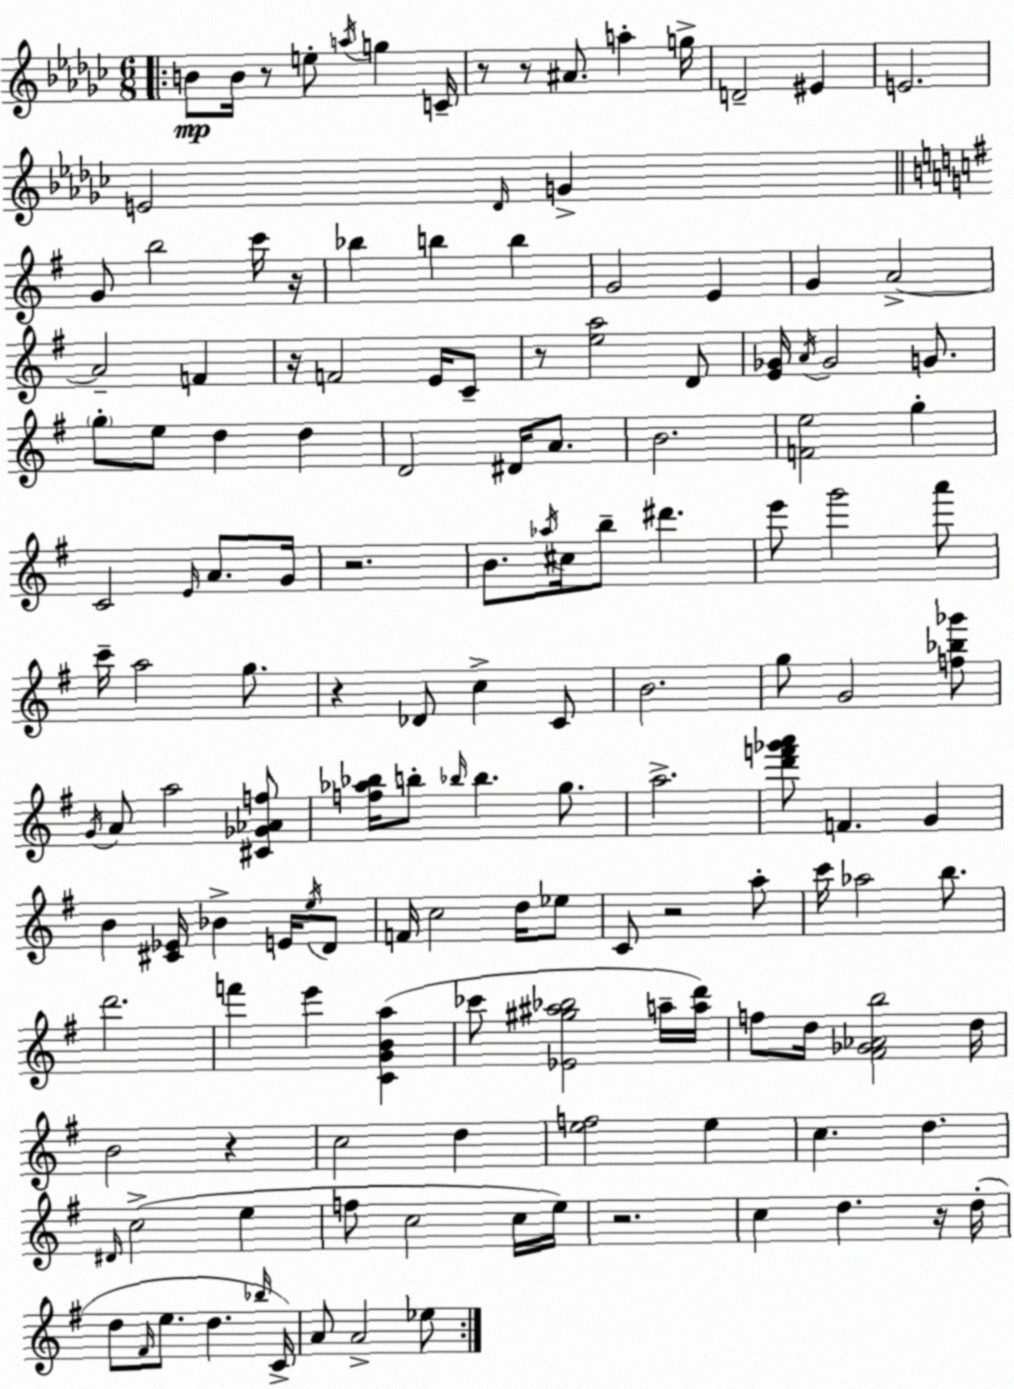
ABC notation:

X:1
T:
M:6/8
L:1/8
K:Ebm
|: !mp!=B =B/2 z .=e {/=a/2} =g2 !tenuto!=C/2 | z z ^A3/2 .=a2 !accent!=g/2 | !tenuto!=D4 ^E2 | =E6 |
=E4 {D/2} !accent!=G2 ||
K:G
G b4 c'/2 z/2 | _b2 =b2 =b2 | G4 E2 | G2 !accent!A4- |
!tenuto!A4 =F2 | z/2 =F4 E/2 !tenuto!C | z [ea]4 D | [E_G]/2 {/A/2} _G4 =G3/2 |
.g e d2 d2 | D4 ^D/2 A3/2 | B6 | [=Fe]4 .g2 |
C4 {E/2} A3/2 G/2 | z6 | B3/2 {/_a/2} ^c/2 !tenuto!b ^d'3 | e' g'4 a' |
!tenuto!c'/2 a4 g3/2 | z2 _D !accent!c2 C | B6 | g G4 [=f_b_g'] |
{/G/2} A a4 [^C_G_A=f] | [=f_a_b]/2 .=b {_b/2} _b3 g3/2 | !accent!a6 | [d'=f'_g'a'] =F3 =G2 |
B2 [^C_E]/2 !accent!_B2 =E/2 {/=e/2} D | =F/2 c4 d/2 _e | C z4 .a | c'/2 _a4 b3/2 |
d'6 | =f'2 e'2 ([CGBa]2 | _c' [_E^g^a_b]4 !tenuto!=a/2 [=ad']/2) | =f d/2 [^F_G_Ab]4 d/2 |
B4 z2 | c4 d2 | [e=f]4 e2 | c3 d3 |
{^D/2} (!accent!c4 e2 | =f c4 c/2 e/2) | z6 | c2 d3 z/2 (.d/2 |
d {F/2} e3/2 d3 {_b/2} !accent!C/2) | A !accent!A4 _e :|